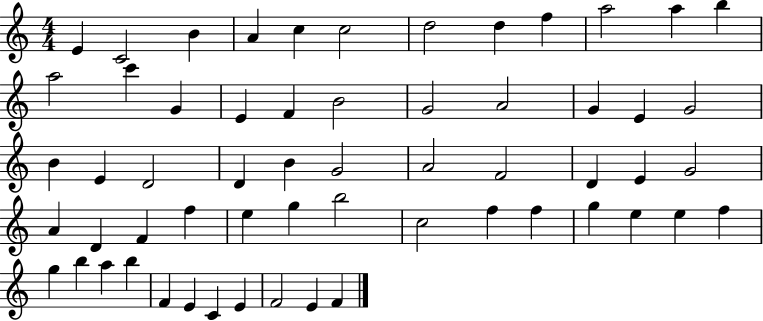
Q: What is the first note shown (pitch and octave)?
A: E4